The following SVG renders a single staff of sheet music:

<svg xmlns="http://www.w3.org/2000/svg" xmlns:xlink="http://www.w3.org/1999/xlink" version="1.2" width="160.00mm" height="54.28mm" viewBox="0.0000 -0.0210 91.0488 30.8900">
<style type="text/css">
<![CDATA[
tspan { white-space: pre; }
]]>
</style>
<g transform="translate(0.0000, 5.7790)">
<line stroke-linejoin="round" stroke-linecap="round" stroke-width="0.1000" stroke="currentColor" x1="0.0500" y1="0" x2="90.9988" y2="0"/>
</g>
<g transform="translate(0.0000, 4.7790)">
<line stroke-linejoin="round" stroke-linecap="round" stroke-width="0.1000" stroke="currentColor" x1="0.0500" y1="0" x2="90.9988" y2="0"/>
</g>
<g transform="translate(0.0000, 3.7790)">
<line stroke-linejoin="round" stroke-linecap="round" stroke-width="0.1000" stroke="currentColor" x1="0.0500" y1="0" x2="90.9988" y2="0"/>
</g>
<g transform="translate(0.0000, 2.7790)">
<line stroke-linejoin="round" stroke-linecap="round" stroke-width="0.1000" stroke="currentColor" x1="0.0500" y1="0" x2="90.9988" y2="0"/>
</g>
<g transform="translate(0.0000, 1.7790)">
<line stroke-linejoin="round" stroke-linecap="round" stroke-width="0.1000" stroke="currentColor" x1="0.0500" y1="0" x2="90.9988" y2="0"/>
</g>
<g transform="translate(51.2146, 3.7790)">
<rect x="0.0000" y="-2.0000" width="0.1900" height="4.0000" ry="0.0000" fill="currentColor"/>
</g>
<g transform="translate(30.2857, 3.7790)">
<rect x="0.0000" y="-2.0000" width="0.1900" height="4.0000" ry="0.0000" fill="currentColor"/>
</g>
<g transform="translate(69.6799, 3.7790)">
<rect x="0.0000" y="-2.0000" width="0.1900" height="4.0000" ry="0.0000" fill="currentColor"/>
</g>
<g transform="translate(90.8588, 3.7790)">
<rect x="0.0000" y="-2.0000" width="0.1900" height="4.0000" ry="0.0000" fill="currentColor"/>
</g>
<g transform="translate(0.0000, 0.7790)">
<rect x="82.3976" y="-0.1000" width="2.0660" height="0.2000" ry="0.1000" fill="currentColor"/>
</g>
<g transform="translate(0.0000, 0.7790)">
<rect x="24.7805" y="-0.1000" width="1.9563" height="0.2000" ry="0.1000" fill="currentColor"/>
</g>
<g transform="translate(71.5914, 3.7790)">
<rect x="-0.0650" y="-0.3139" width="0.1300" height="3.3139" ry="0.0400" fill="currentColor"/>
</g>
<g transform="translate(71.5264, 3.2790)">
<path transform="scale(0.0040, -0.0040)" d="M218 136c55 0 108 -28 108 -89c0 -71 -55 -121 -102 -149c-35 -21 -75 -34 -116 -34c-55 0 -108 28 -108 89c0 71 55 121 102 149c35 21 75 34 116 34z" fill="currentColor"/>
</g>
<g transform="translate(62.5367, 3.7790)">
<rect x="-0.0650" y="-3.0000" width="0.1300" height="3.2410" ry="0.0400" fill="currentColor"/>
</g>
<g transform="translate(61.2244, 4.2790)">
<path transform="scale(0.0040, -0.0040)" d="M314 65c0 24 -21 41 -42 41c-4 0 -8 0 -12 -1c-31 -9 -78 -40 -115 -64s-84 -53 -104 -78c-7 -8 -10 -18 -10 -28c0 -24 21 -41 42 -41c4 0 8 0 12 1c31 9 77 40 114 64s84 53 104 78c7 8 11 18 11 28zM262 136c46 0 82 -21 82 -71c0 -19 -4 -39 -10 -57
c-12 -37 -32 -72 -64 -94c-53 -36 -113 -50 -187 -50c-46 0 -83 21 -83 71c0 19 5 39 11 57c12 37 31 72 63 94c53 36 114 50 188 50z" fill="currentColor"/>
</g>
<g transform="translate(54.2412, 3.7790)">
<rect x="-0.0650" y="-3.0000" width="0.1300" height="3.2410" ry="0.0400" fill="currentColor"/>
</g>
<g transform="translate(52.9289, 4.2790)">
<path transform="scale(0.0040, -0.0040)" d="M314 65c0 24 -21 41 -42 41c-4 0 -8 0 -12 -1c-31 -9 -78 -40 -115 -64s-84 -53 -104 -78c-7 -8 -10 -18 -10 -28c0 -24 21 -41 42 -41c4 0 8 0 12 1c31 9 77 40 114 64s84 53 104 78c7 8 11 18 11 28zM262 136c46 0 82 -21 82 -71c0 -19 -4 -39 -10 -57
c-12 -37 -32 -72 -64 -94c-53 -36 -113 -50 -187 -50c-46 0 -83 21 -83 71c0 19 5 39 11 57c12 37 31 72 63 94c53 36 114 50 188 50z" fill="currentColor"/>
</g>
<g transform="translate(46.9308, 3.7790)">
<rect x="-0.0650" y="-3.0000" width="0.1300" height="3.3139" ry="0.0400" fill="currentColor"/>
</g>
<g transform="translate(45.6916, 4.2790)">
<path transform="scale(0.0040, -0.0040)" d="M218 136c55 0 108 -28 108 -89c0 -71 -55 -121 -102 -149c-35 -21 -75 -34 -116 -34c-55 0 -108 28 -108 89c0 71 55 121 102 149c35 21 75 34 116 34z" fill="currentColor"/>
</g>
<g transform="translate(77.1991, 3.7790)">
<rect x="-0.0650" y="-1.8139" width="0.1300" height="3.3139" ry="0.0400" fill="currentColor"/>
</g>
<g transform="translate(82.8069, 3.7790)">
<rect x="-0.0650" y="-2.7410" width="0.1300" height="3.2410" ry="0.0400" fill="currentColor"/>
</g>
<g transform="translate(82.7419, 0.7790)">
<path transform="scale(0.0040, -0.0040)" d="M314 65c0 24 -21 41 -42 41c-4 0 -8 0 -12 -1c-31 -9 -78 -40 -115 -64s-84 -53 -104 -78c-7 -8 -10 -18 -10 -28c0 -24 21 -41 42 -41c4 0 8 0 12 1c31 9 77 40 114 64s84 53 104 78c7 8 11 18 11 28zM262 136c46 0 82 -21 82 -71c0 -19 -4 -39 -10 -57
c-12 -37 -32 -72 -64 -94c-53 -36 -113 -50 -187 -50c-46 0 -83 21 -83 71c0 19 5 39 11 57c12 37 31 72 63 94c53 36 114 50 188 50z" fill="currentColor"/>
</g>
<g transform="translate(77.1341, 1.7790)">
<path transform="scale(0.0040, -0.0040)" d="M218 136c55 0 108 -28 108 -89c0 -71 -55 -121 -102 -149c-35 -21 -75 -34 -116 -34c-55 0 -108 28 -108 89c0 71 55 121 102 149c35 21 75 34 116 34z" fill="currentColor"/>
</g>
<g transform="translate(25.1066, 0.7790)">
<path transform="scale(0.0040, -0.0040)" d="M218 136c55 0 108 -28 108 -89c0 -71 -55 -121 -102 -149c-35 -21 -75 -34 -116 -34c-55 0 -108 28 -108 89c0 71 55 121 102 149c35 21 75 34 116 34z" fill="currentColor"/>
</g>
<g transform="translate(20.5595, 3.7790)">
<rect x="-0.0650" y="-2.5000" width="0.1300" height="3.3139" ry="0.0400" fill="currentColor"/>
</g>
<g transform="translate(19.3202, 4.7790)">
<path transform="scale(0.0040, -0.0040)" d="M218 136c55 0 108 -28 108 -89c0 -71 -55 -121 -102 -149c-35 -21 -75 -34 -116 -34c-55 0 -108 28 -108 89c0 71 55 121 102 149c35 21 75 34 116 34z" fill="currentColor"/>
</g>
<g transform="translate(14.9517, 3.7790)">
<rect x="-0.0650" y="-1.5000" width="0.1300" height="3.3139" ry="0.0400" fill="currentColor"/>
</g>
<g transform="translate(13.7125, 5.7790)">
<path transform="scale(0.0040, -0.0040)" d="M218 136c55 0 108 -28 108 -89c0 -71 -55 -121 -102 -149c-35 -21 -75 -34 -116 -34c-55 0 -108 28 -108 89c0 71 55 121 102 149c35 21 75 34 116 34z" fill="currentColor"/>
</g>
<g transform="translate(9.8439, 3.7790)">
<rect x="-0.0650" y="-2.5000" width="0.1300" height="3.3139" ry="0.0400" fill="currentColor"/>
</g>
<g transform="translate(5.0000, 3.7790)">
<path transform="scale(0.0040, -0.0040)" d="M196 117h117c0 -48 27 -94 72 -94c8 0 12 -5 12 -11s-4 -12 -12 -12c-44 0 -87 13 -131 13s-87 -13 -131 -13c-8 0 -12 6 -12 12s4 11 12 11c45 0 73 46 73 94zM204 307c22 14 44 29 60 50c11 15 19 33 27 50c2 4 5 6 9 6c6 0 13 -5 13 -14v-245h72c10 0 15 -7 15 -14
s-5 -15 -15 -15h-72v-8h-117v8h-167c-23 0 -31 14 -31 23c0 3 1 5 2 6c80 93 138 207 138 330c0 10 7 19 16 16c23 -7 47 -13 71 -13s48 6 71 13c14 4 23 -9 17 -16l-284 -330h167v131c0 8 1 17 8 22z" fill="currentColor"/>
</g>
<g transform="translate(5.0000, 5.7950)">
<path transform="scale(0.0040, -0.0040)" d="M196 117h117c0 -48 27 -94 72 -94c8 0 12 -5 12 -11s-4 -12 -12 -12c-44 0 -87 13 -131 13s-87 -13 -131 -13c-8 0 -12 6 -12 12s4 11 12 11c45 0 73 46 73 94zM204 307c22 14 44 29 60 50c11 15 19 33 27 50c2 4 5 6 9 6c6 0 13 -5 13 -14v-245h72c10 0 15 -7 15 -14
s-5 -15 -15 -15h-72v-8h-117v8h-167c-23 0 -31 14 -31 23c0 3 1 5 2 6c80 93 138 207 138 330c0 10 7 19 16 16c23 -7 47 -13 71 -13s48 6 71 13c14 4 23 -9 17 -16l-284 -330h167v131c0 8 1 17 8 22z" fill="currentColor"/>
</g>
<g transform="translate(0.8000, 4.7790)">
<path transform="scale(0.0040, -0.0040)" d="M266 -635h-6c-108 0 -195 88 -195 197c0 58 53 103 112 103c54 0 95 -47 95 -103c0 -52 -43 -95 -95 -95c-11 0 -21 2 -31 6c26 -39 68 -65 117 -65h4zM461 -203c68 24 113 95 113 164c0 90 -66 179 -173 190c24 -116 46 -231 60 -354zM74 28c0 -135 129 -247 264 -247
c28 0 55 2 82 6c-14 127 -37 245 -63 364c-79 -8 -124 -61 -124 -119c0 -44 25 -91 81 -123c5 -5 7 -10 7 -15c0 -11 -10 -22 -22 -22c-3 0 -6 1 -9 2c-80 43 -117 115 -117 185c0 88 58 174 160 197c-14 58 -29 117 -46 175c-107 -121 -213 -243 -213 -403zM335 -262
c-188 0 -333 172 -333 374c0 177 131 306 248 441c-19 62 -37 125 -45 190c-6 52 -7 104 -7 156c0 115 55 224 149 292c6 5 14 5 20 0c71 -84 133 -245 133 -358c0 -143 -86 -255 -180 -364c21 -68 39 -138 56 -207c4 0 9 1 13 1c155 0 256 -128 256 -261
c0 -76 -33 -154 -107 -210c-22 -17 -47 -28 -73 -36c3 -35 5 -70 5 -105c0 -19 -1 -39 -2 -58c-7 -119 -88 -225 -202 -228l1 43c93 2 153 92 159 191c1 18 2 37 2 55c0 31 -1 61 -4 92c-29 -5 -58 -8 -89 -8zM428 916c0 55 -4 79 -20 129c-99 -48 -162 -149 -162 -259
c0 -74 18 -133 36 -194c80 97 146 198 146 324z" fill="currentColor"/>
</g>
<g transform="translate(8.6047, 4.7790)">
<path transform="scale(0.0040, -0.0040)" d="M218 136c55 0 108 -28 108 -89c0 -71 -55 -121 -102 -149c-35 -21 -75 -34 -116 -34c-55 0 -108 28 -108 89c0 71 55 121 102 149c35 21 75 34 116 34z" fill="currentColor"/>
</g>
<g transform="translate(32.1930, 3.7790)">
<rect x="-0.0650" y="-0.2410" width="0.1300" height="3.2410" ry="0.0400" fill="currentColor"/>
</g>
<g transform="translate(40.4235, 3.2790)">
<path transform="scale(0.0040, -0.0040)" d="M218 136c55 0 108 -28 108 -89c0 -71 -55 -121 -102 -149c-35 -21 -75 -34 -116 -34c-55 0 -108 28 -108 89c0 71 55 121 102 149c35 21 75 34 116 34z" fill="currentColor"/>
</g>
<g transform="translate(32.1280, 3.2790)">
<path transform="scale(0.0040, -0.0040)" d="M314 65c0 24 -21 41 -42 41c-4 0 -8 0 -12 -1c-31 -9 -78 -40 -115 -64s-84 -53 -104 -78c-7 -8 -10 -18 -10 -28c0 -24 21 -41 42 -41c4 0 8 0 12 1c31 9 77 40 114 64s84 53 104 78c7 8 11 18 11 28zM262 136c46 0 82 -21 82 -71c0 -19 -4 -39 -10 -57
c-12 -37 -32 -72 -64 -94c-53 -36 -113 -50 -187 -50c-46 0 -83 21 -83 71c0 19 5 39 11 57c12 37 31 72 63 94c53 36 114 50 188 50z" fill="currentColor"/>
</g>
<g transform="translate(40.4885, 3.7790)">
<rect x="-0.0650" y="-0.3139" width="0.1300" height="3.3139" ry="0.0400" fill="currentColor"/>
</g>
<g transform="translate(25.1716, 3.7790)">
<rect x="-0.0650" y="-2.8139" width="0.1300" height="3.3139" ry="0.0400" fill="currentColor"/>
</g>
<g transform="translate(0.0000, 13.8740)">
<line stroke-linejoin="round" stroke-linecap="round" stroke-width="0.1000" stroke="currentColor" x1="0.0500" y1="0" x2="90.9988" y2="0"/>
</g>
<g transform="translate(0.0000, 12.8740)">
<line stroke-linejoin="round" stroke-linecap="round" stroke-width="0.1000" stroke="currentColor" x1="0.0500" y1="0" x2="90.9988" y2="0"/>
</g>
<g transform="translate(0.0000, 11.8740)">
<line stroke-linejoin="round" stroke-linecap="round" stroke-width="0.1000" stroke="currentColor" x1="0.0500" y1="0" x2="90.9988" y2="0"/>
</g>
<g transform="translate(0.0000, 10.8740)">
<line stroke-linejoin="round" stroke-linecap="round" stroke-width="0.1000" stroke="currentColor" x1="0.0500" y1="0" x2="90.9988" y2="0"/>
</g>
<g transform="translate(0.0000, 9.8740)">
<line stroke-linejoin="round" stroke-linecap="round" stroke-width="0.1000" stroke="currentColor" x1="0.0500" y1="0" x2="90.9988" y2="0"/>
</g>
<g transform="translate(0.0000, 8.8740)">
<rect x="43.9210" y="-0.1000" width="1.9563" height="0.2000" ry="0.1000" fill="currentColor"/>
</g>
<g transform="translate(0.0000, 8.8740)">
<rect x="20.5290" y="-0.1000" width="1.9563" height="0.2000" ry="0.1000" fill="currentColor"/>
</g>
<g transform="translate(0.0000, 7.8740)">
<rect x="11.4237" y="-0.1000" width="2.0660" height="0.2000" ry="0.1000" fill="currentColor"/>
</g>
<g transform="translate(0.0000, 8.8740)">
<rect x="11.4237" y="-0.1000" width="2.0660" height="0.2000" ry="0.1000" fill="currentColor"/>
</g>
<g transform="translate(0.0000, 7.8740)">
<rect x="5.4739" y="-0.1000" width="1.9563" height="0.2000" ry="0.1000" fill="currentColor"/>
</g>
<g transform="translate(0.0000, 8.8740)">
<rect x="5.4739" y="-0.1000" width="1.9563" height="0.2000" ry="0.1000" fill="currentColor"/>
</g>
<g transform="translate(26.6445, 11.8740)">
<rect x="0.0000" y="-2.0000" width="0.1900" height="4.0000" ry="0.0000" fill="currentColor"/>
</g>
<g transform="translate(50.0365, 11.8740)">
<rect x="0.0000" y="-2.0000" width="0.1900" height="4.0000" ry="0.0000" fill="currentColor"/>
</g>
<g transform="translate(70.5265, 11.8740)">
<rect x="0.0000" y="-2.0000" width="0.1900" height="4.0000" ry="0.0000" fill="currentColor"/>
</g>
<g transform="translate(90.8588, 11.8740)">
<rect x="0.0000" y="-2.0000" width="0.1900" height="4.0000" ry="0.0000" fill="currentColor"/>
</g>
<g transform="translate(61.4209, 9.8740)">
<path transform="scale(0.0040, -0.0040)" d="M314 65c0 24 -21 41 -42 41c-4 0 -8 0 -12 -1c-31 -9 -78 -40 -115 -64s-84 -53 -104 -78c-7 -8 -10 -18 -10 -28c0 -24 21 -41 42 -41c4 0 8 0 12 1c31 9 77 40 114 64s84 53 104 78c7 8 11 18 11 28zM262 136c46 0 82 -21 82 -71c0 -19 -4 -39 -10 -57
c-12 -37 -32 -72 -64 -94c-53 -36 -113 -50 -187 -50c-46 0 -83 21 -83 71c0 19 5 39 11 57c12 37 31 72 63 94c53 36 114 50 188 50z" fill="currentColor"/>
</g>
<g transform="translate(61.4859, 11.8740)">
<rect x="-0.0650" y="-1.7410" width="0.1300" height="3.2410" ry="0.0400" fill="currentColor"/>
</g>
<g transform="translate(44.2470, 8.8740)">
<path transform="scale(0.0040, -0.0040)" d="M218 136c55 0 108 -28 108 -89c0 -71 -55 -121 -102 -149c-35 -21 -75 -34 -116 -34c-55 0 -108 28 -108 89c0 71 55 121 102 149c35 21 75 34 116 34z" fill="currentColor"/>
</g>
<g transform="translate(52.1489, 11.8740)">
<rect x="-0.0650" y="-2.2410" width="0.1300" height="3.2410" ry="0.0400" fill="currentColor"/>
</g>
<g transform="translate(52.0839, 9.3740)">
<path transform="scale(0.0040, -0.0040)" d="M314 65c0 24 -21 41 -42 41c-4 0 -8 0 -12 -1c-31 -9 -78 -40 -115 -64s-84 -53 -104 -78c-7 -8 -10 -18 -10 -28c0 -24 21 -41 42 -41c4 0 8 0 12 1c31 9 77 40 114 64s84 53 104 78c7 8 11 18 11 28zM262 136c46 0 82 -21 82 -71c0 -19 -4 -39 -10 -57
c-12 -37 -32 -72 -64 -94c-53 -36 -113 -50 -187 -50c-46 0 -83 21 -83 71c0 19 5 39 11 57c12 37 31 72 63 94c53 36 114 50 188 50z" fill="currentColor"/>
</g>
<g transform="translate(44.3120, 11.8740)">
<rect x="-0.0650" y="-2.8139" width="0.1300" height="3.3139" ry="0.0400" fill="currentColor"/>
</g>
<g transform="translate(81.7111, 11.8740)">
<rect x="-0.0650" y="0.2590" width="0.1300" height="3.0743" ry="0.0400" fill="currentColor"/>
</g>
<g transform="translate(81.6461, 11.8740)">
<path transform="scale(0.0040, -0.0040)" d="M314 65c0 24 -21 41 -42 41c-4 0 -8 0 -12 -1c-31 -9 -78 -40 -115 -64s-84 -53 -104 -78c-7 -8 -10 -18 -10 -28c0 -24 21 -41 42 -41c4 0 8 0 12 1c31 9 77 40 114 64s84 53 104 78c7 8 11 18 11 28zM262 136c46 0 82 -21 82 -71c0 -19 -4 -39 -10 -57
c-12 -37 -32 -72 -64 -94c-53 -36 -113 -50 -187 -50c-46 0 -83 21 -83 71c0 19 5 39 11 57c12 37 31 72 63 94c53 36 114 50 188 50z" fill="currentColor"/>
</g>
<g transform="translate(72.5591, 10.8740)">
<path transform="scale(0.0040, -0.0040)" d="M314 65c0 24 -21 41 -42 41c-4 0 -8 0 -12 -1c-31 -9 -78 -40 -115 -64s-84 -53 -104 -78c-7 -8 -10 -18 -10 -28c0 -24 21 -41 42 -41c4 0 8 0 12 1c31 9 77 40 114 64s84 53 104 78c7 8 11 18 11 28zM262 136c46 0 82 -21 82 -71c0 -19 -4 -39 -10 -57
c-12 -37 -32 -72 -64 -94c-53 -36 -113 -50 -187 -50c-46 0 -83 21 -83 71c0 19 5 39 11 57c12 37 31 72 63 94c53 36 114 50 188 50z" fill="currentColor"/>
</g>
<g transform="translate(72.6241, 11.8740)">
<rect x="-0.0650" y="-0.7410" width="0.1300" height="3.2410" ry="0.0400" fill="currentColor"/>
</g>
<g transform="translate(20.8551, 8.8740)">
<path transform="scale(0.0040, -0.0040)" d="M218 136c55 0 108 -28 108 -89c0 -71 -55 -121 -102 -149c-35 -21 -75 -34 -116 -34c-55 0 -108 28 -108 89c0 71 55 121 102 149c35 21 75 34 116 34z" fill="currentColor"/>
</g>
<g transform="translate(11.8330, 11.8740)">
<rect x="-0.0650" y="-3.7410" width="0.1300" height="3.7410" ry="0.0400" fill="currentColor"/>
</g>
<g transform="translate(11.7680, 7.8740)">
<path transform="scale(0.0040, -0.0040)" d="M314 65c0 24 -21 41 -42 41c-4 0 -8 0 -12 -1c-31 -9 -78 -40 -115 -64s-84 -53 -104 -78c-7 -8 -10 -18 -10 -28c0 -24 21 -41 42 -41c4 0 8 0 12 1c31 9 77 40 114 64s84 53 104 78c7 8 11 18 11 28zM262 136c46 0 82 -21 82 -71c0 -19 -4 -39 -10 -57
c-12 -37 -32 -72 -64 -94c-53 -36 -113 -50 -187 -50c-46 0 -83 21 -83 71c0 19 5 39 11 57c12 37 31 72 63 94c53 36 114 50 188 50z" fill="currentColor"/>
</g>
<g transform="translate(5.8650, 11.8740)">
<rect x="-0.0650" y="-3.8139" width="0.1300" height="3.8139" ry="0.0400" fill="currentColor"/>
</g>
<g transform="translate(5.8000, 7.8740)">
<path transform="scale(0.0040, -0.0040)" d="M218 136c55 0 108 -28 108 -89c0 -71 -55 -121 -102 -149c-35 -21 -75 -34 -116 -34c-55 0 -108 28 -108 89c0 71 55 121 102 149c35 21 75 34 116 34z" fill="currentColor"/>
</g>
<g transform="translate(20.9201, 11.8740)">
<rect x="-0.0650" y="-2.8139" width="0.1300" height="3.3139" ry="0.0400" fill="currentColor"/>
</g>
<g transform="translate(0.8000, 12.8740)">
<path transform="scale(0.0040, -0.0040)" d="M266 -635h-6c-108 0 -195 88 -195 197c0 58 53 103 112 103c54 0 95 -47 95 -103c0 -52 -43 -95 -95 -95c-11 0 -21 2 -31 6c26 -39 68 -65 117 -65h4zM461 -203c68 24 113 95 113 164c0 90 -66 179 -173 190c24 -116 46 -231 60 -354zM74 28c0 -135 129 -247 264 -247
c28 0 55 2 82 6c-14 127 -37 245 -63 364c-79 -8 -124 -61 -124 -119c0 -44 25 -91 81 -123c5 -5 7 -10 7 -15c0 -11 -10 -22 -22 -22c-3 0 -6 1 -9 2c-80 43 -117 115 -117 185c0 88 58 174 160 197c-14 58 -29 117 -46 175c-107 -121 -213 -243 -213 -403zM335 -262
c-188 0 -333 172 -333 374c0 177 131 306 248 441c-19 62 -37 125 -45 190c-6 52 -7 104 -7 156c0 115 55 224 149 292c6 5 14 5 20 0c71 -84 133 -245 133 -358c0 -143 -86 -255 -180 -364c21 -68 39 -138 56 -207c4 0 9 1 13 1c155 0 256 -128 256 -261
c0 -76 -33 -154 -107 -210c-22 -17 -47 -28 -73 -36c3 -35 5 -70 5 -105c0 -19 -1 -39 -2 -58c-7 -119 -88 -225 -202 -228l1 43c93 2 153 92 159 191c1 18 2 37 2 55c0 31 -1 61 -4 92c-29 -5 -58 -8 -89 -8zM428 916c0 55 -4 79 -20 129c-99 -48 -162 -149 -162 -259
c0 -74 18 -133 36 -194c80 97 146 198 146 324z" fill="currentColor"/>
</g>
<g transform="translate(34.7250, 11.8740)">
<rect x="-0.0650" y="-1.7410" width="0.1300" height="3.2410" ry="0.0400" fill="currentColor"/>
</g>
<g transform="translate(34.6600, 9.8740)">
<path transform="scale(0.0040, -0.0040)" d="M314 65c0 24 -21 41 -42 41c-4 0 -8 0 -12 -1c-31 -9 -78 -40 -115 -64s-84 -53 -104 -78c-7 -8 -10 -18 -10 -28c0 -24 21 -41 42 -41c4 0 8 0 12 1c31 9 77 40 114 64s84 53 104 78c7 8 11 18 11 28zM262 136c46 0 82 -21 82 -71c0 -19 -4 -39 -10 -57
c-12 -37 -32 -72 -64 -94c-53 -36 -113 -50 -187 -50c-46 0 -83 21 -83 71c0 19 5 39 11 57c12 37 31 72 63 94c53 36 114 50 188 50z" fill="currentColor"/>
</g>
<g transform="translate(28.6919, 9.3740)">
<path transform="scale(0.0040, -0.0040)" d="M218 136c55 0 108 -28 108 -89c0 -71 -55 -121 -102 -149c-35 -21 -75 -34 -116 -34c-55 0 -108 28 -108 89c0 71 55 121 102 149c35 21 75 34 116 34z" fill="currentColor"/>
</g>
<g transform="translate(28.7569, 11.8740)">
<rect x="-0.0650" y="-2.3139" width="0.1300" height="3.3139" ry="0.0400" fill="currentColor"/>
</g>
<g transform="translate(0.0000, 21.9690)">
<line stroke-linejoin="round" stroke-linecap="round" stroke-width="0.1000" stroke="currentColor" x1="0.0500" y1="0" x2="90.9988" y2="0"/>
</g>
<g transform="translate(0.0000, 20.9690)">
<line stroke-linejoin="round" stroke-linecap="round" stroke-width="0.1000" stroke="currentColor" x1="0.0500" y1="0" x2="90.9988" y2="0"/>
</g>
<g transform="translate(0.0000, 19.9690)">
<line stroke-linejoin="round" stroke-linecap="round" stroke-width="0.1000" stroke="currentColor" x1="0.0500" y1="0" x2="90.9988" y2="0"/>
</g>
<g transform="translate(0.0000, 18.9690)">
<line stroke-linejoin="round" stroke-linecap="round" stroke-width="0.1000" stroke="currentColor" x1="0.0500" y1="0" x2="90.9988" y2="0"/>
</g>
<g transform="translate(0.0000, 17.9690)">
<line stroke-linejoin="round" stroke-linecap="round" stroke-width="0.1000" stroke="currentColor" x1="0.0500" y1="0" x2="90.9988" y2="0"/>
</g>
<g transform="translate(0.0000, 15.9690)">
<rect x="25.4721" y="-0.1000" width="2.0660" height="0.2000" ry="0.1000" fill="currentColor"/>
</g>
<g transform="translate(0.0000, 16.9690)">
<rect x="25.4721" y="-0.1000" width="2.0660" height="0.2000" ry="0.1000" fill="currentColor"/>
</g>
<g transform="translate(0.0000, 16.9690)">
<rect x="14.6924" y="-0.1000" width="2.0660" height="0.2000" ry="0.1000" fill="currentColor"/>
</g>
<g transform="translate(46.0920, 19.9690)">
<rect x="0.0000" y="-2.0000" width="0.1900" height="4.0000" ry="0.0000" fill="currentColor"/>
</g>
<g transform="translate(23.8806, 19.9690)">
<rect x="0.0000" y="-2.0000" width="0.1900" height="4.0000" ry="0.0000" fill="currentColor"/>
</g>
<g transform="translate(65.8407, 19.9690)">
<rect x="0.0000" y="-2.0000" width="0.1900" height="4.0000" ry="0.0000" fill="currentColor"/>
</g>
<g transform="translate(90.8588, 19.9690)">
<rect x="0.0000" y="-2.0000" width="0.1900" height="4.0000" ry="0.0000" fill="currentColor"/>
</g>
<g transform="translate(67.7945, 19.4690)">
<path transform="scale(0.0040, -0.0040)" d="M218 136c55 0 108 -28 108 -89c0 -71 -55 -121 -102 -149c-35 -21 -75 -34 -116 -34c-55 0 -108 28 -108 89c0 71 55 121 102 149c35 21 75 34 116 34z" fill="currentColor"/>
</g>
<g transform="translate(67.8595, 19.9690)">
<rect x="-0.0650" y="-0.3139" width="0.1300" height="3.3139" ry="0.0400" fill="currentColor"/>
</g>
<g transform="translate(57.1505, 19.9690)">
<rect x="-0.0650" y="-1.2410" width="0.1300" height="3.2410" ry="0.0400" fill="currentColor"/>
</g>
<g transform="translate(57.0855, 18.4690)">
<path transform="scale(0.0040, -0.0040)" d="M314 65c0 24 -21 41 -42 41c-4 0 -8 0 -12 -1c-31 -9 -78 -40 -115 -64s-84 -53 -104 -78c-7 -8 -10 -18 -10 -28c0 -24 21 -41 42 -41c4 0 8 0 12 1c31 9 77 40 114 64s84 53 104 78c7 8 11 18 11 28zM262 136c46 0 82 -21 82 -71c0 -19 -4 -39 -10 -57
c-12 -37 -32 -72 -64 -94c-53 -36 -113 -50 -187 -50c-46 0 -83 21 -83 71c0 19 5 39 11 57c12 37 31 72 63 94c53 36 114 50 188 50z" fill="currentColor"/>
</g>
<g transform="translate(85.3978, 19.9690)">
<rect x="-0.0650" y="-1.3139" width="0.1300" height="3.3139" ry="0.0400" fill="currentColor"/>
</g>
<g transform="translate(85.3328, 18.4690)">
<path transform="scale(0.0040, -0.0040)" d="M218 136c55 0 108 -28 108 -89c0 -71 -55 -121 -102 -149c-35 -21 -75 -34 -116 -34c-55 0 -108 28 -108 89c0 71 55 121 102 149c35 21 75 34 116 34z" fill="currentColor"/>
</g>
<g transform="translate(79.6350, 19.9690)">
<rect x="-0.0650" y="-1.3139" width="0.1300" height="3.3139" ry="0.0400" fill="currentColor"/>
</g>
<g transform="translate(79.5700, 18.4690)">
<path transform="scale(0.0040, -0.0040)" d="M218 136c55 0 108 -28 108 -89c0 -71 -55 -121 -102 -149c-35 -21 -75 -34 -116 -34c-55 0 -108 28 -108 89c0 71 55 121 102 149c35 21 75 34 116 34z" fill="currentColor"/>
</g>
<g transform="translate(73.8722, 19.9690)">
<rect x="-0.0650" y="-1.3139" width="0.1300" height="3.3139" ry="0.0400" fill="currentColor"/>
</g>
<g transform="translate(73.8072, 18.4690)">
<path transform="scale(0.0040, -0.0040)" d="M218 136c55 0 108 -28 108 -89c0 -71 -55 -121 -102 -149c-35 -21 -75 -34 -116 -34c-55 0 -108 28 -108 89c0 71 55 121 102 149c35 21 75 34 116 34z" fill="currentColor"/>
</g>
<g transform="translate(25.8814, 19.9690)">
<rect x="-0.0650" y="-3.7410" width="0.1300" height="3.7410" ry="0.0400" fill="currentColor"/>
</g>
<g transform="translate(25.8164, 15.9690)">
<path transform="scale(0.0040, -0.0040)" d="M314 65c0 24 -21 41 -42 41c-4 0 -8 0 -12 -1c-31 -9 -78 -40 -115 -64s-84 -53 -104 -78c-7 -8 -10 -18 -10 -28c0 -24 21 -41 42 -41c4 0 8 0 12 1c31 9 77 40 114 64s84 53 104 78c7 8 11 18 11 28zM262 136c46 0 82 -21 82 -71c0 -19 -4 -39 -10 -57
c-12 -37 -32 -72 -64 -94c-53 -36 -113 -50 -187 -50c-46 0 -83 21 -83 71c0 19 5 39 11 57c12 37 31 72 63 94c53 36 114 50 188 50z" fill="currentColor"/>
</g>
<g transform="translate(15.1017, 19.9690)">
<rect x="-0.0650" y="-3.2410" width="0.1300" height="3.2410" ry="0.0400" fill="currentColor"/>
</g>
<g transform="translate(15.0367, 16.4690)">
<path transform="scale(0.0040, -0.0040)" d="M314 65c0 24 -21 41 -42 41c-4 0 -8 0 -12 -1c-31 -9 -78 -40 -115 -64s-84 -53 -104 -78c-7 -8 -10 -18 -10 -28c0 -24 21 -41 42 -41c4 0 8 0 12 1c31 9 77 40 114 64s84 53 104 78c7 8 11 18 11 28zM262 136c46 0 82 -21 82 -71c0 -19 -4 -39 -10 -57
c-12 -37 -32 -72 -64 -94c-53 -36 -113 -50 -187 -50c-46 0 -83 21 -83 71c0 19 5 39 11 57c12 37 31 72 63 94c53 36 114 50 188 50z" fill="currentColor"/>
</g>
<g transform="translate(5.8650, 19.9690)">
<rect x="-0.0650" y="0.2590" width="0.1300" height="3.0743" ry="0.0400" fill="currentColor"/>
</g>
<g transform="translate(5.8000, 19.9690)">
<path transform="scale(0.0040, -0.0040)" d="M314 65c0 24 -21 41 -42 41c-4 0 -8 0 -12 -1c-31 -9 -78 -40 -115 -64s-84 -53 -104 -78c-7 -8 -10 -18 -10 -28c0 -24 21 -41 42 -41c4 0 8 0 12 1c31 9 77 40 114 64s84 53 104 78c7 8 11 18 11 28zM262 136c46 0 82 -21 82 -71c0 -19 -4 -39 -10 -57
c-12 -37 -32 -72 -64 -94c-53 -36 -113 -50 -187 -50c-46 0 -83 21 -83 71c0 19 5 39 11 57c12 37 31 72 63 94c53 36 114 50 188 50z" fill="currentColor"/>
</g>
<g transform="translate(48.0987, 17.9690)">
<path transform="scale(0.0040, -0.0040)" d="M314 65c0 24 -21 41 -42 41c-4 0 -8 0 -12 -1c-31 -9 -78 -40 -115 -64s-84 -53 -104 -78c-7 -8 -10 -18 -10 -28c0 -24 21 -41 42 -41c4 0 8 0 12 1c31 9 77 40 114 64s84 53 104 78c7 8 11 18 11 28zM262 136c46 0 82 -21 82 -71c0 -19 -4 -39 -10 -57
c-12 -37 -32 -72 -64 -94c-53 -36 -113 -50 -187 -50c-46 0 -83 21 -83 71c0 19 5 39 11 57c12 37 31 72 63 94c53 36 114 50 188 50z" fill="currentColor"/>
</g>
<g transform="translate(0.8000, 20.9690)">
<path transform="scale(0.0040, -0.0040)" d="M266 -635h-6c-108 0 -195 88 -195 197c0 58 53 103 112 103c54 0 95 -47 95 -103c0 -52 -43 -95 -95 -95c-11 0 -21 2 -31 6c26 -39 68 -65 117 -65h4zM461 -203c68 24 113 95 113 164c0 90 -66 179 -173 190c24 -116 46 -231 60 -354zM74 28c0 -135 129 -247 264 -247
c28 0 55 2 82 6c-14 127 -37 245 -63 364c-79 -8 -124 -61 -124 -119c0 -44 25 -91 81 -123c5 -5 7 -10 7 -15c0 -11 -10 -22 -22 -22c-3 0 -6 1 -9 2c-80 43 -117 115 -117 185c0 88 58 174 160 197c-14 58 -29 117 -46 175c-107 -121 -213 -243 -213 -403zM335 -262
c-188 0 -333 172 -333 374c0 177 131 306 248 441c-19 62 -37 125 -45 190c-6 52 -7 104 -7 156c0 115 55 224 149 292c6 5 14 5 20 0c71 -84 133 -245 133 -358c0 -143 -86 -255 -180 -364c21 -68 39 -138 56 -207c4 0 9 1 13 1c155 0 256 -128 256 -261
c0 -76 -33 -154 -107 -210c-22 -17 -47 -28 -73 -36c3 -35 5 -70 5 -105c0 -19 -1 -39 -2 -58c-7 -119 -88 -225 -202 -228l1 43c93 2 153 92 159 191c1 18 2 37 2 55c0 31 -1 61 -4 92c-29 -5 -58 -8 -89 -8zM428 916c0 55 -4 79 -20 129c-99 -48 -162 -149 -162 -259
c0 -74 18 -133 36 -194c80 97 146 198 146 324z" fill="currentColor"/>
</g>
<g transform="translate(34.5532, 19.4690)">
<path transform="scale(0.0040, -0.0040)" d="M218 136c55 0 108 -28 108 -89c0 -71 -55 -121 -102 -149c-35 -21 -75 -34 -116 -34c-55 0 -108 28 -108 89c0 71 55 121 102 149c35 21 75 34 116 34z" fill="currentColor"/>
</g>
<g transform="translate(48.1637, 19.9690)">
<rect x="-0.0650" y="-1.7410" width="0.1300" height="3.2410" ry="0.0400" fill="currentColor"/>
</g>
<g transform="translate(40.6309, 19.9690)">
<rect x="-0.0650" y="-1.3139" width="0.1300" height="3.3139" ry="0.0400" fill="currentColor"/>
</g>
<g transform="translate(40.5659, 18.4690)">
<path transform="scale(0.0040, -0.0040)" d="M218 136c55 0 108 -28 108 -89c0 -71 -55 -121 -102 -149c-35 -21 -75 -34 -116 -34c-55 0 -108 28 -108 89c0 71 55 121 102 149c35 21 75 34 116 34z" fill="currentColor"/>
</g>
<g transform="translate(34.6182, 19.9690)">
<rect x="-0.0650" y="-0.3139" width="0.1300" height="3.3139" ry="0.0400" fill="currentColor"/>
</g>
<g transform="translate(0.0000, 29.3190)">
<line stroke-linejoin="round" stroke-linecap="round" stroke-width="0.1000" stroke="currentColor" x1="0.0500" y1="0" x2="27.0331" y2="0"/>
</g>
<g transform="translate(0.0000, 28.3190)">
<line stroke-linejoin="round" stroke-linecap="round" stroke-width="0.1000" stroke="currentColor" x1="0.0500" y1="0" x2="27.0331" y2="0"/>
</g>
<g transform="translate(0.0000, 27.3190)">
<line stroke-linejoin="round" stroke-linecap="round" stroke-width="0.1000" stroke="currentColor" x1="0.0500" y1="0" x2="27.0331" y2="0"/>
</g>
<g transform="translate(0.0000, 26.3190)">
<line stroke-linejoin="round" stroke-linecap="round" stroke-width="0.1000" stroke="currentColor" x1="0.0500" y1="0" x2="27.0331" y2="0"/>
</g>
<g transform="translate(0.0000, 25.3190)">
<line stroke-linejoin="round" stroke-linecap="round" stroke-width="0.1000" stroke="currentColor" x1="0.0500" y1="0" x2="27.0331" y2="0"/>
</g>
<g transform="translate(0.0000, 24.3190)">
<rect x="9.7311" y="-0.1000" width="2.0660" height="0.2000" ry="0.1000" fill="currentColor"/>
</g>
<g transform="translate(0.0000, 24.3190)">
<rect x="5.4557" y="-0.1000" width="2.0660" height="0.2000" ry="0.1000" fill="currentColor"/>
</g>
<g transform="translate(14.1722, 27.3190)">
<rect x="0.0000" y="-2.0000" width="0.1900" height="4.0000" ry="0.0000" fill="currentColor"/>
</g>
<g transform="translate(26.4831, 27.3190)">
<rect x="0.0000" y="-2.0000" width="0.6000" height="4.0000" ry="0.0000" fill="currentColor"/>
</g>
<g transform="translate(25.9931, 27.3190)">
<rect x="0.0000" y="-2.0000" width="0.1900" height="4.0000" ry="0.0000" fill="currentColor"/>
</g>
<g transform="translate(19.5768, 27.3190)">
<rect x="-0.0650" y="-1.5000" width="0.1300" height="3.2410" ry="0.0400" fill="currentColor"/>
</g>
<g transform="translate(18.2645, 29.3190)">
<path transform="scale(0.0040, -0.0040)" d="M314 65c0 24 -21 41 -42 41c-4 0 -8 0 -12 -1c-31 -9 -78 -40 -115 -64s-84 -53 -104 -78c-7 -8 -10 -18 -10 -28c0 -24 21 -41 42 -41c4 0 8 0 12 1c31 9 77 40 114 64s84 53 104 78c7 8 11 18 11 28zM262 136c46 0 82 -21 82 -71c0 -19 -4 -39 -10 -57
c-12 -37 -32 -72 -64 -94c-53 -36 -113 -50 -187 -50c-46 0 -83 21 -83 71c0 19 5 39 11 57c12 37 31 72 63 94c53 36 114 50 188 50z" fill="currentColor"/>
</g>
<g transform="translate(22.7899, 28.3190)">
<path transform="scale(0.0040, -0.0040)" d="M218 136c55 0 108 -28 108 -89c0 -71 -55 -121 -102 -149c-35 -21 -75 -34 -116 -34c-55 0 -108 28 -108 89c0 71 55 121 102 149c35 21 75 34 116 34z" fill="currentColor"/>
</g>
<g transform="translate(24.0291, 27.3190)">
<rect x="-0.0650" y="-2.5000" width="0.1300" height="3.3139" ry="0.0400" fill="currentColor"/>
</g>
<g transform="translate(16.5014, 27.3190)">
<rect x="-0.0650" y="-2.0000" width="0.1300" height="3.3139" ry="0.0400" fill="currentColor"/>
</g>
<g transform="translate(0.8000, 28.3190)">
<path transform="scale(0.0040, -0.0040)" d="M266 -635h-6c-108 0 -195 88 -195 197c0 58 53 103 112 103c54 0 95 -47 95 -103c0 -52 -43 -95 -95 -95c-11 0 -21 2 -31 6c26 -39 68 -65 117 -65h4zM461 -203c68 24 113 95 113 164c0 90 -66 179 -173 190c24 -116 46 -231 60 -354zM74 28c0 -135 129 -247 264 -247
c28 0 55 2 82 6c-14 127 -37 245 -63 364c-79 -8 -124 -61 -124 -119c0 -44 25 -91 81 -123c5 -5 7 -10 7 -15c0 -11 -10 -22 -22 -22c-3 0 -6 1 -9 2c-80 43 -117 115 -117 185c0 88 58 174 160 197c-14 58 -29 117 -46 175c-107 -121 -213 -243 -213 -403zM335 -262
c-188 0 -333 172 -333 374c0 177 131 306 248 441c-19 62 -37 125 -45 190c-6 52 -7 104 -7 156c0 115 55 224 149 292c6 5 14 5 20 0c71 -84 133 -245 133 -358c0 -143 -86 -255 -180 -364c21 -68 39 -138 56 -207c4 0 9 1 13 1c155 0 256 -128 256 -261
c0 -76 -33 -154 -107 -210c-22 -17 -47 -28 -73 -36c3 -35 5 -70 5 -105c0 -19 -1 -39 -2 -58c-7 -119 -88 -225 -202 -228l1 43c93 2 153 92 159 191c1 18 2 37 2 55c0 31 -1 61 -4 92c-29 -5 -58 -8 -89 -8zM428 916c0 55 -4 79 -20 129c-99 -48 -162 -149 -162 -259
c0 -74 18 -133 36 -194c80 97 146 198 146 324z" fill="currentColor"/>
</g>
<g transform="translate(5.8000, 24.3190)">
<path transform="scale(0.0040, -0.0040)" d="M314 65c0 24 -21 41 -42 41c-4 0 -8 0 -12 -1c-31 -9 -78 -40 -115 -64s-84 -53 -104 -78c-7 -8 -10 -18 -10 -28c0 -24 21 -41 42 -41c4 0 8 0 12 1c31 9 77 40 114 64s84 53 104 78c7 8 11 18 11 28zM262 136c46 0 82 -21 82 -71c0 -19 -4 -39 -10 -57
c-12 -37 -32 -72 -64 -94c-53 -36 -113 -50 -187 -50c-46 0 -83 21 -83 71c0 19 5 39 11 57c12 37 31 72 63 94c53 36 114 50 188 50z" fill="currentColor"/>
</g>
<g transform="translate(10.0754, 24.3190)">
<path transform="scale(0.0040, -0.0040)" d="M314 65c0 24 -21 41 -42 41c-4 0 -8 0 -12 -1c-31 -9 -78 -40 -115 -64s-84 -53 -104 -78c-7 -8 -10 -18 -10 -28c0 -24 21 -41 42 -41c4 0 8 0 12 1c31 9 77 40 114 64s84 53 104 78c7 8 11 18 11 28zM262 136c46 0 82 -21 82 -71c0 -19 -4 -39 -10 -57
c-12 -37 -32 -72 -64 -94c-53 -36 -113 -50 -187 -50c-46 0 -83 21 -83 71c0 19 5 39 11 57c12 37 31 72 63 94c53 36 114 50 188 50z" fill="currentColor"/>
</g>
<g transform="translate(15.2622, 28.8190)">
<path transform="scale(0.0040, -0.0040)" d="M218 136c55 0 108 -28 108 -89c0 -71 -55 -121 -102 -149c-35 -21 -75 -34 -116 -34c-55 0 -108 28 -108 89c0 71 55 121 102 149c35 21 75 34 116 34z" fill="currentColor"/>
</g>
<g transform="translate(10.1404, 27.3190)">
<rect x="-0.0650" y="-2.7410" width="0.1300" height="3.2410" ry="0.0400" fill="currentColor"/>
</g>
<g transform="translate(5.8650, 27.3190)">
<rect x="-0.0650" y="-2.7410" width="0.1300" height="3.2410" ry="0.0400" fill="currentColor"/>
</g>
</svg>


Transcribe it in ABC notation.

X:1
T:
M:4/4
L:1/8
K:C
G2 E2 G2 a2 | c4 c2 A2 | A4 A4 | c2 f2 a4 |
c'2 c'4 a2 | g2 f4 a2 | g4 f4 | d4 B4 |
B4 b4 | c'4 c2 e2 | f4 e4 | c2 e2 e2 e2 |
a4 a4 | F2 E4 G2 |]